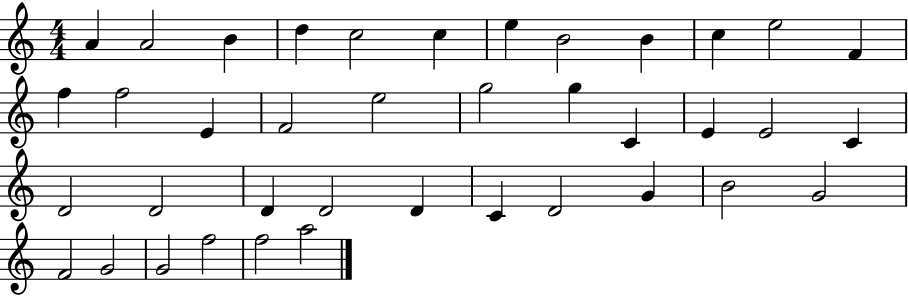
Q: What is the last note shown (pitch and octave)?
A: A5